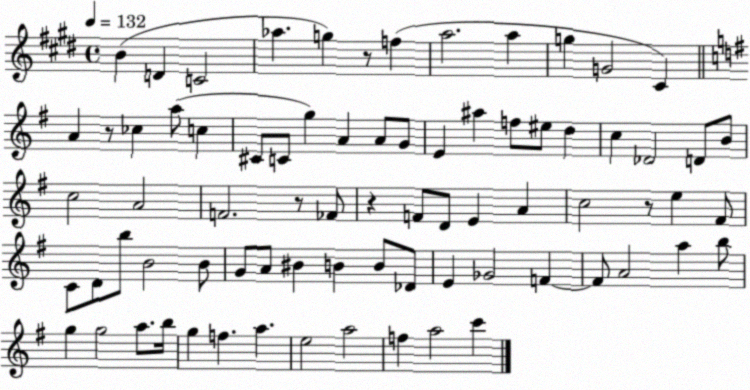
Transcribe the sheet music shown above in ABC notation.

X:1
T:
M:C
L:1/8
Q:1/4=132
K:E
(B2 =D2 =C4 | _a3 =g2) z (=f2 | a6 a2 | =g2 =G4 C2) ||
K:G
A2 z _c2 (a =c2 | ^C =C g2) A2 A G | E2 ^a2 =f ^e d2 | c2 _D4 =D B |
c4 A4 | =F6 z _F | z2 =F D E2 A2 | c4 z e2 F |
C D b B4 B | G A ^B2 =B2 =B _D | E2 _G4 =F2- | =F A4 a2 b |
g2 g4 a3/2 b/2 | g2 =f3 a3 | e4 a4 | =f2 a4 c'2 |]